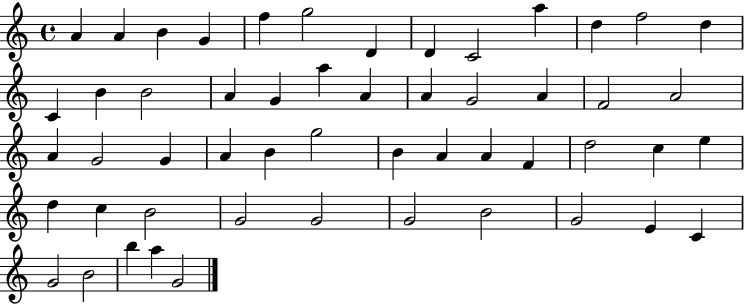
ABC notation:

X:1
T:
M:C
L:1/8
K:C
A2 A2 B2 G2 | f2 g4 D2 | D2 C4 a2 | d2 f4 d2 |
C2 B2 B4 | A2 G2 a2 A2 | A2 G4 A2 | F4 A4 |
A2 G4 G2 | A2 B2 g4 | B2 A2 A2 F2 | d4 c2 e2 |
d2 c2 B4 | G4 G4 | G4 B4 | G4 E2 C2 |
G4 B4 | b2 a2 G4 |]